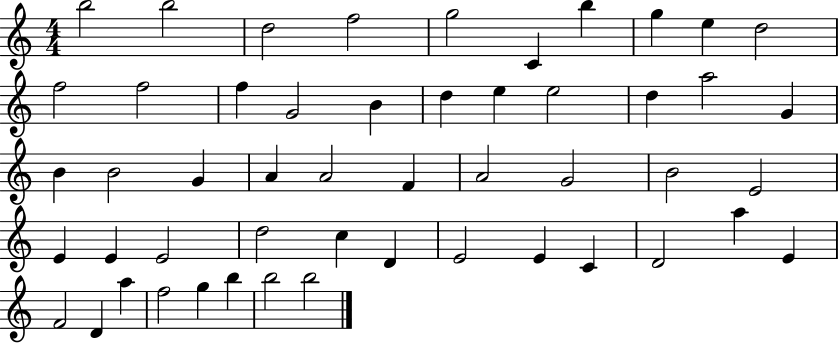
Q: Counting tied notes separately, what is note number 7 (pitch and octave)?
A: B5